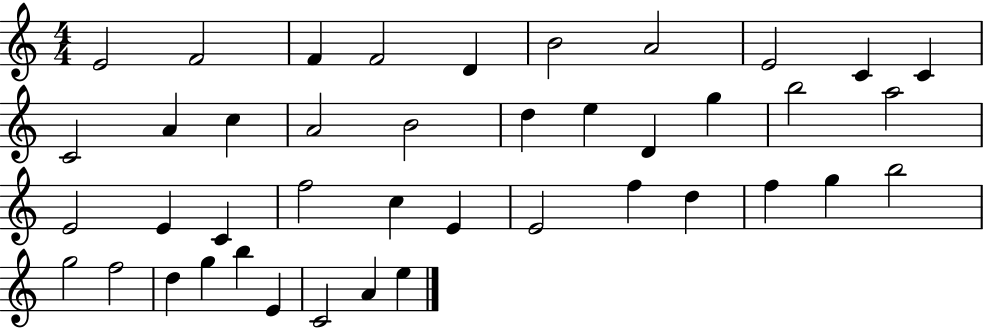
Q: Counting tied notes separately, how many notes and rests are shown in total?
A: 42